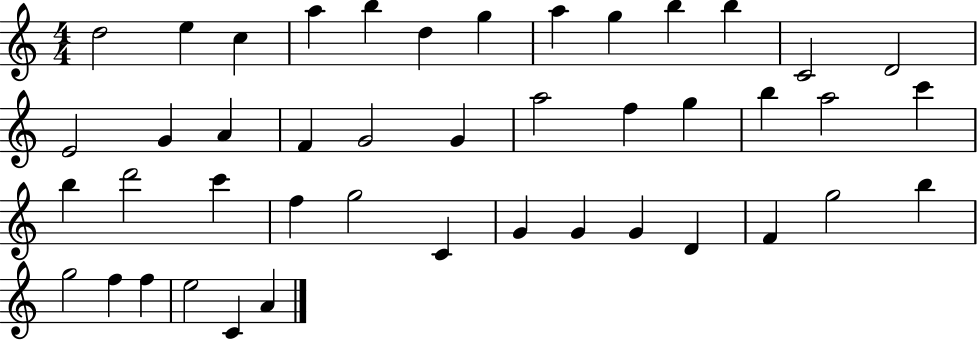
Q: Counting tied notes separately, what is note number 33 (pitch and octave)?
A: G4